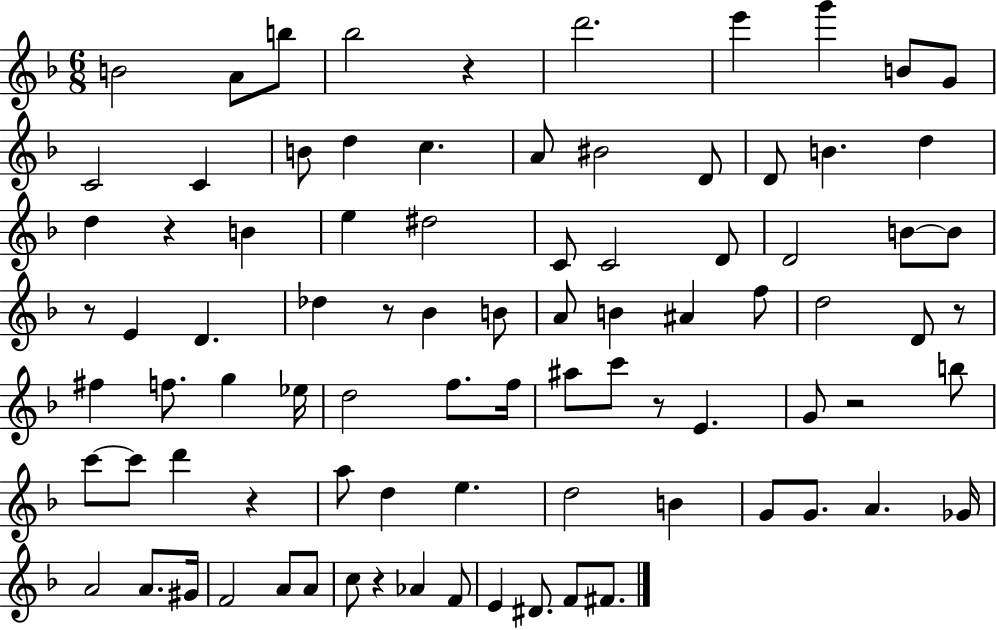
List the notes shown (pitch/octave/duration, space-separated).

B4/h A4/e B5/e Bb5/h R/q D6/h. E6/q G6/q B4/e G4/e C4/h C4/q B4/e D5/q C5/q. A4/e B#4/h D4/e D4/e B4/q. D5/q D5/q R/q B4/q E5/q D#5/h C4/e C4/h D4/e D4/h B4/e B4/e R/e E4/q D4/q. Db5/q R/e Bb4/q B4/e A4/e B4/q A#4/q F5/e D5/h D4/e R/e F#5/q F5/e. G5/q Eb5/s D5/h F5/e. F5/s A#5/e C6/e R/e E4/q. G4/e R/h B5/e C6/e C6/e D6/q R/q A5/e D5/q E5/q. D5/h B4/q G4/e G4/e. A4/q. Gb4/s A4/h A4/e. G#4/s F4/h A4/e A4/e C5/e R/q Ab4/q F4/e E4/q D#4/e. F4/e F#4/e.